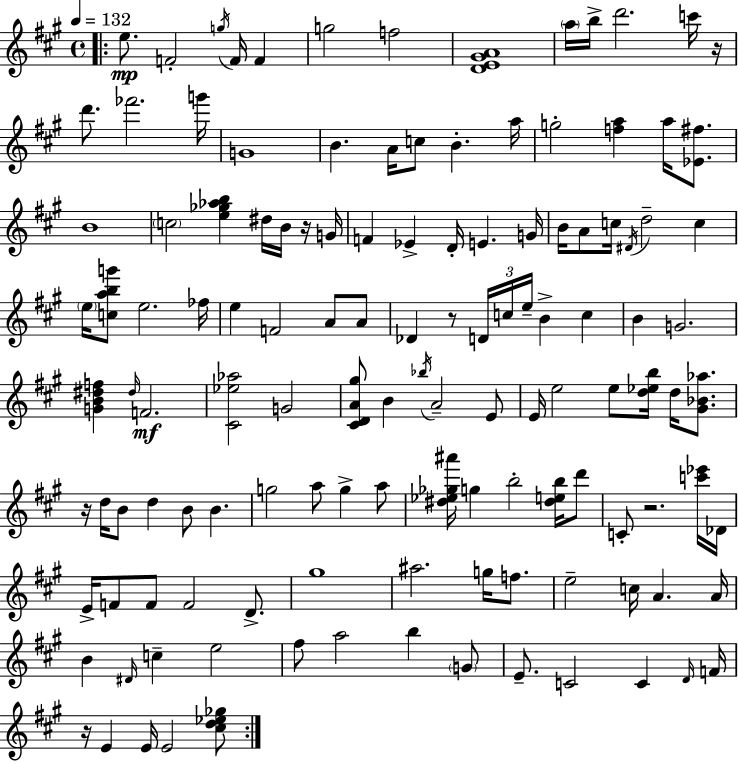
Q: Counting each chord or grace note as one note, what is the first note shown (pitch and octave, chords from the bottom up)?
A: E5